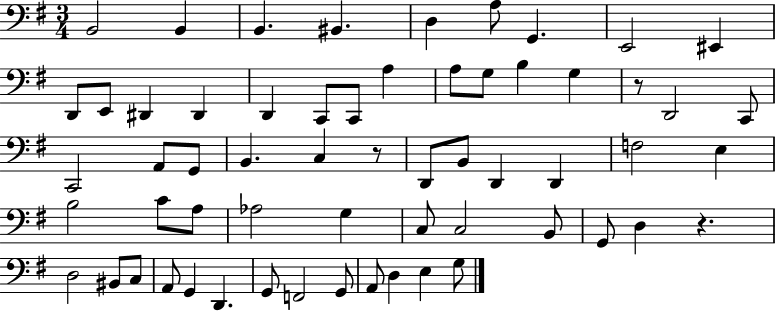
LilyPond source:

{
  \clef bass
  \numericTimeSignature
  \time 3/4
  \key g \major
  b,2 b,4 | b,4. bis,4. | d4 a8 g,4. | e,2 eis,4 | \break d,8 e,8 dis,4 dis,4 | d,4 c,8 c,8 a4 | a8 g8 b4 g4 | r8 d,2 c,8 | \break c,2 a,8 g,8 | b,4. c4 r8 | d,8 b,8 d,4 d,4 | f2 e4 | \break b2 c'8 a8 | aes2 g4 | c8 c2 b,8 | g,8 d4 r4. | \break d2 bis,8 c8 | a,8 g,4 d,4. | g,8 f,2 g,8 | a,8 d4 e4 g8 | \break \bar "|."
}